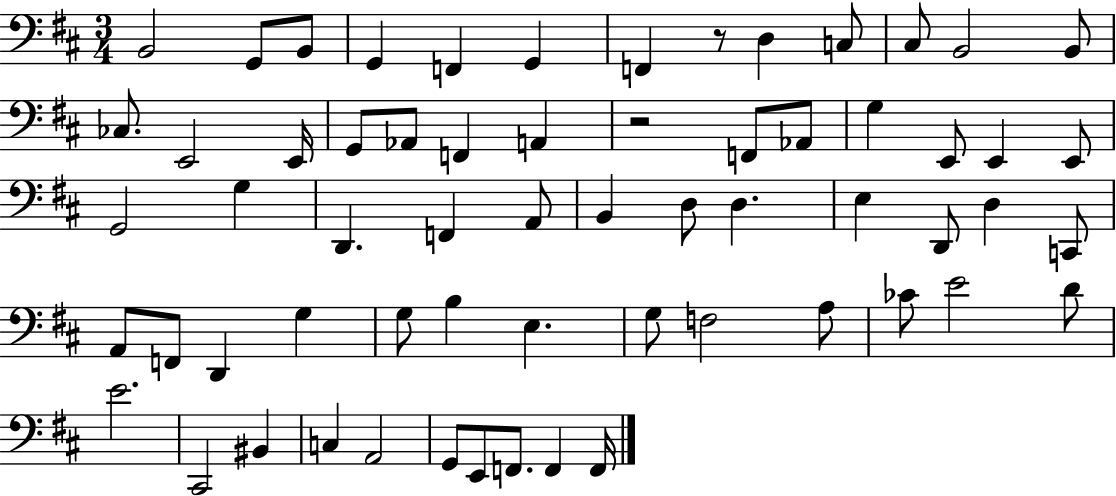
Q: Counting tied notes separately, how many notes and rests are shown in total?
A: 62